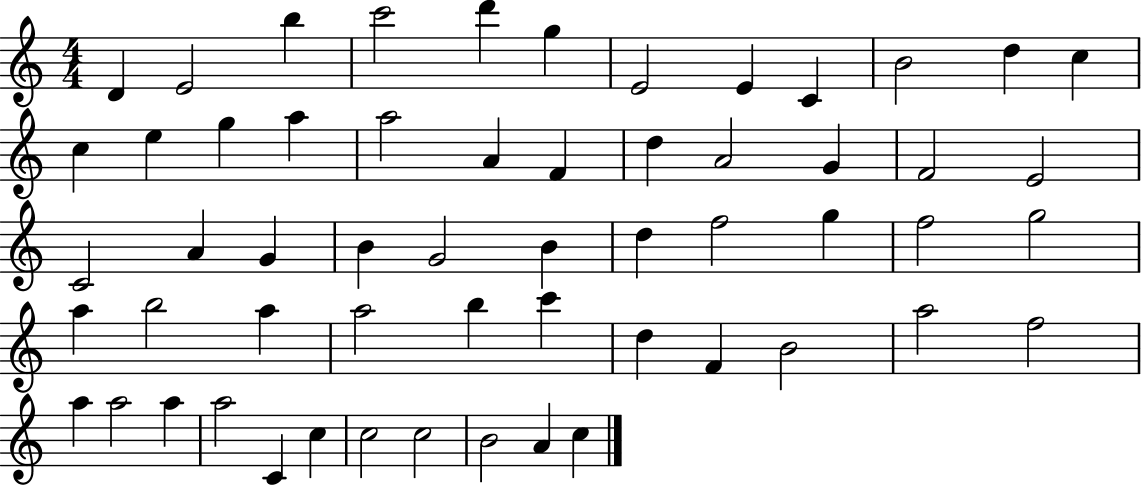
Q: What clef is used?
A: treble